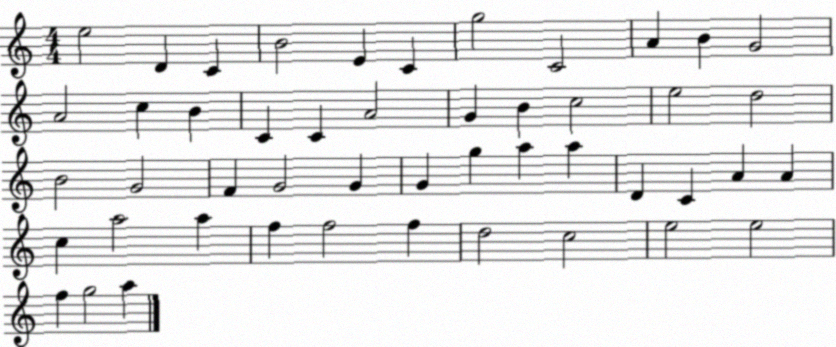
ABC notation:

X:1
T:
M:4/4
L:1/8
K:C
e4 D2 C2 | B4 E2 C2 | g4 C4 | A2 B2 G4 |
A4 c2 B2 | C2 C2 A4 | G2 B2 c4 | e4 d4 |
B4 G4 | F2 G4 G2 | G2 g2 a2 a2 | D2 C2 A2 A2 |
c2 a4 a2 | f2 f4 f2 | d4 c4 | e4 e4 |
f2 g4 a2 |]